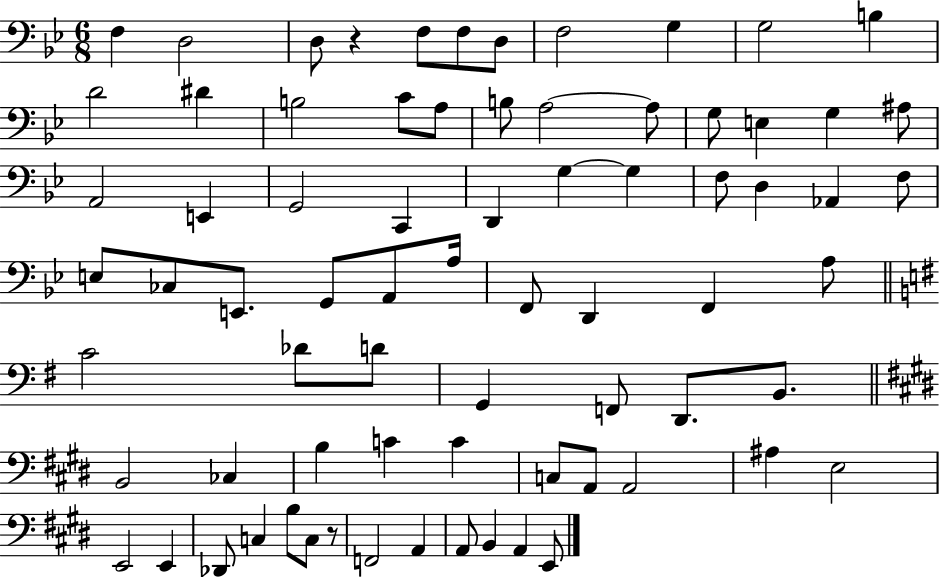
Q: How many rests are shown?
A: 2